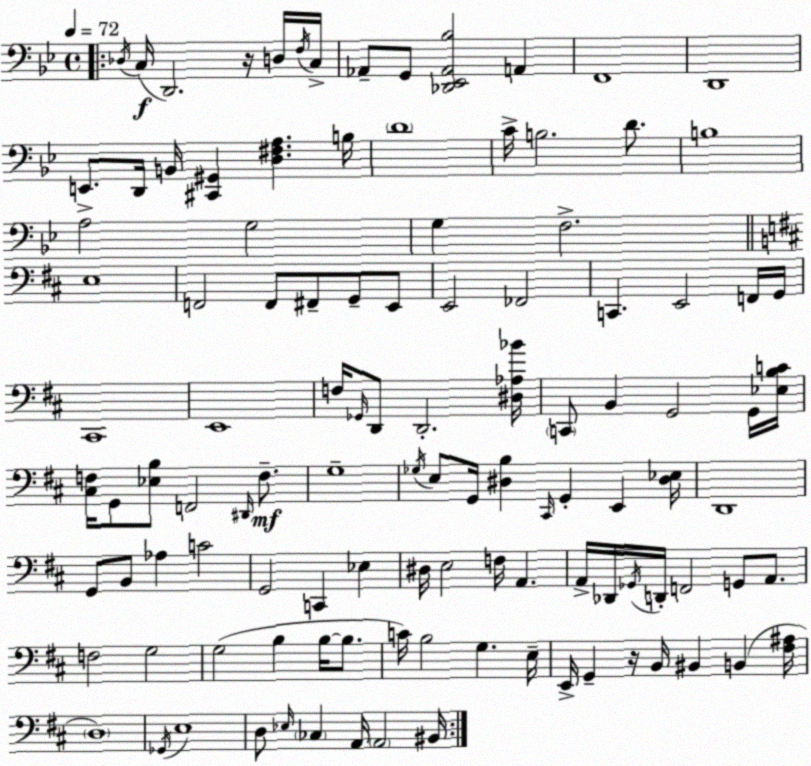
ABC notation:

X:1
T:
M:C
L:1/8
Q:1/4=72
K:Gm clef=bass
|: {/_D,/2} (!f!C,/2 =D,,6) z/2 =D,/2 {/F,/2} !accent!C,/2 | !tenuto!_A,, G,, [_D,,E,,_A,,B,]4 =A,,2 | F,,8 | D,,8 |
!accent!=E,,3/2 D,,/2 =B,,/2 [^C,,^G,,]2 [D,^F,A,]3 =B,/2 | D8 | !accent!C/2 =B,6 D3/2 | =B,8 |
A,4 G,4 | G,2 !accent!F,6 ||
K:D clef=bass
E,8 | =F,,4 =F,, !tenuto!^F,, !tenuto!G,, E,, | E,,4 _F,,4 | =C,,3 E,,4 =F,,/2 G,,/2 |
C,,8 | E,,8 | =F,/2 {_G,,/2} D,, .D,,6 [^D,_A,_B]/2 | =C,, B,,2 G,,4 G,,/2 [_E,B,=C]/2 |
[C,=F,]/2 G,, [_E,B,] =F,,4 {^D,,/2} !mf!!tenuto!=F,3/2 | !tenuto!G,8 | {/_G,/2} E, =G,,/2 [^D,B,]2 {C,,/2} .=G,,2 E,,2 [^D,_E,]/2 | D,,8 |
G,, B,, _A,2 =C4 | G,,4 =C,,2 _E,2 | ^D,/2 E,4 =F,/2 A,,3 | !accent!A,,/2 _D,,/2 {/_G,,/2} .=D,,/2 =F,,4 =G,, A,,3/2 |
=F,4 G,4 | (G,4 B,2 B,/2- B,3/2 | =C/2) B,4 G,3 !tenuto!E,/2 | !accent!E,,/2 !tenuto!G,,2 z/2 B,,/2 ^B,,2 (=B,,2 [F,^A,]/2 |
D,8) | {/_G,,/2} E,8 | D, {_E,/2} _C,2 A,,/2 A,,4 ^B,,/2 :|